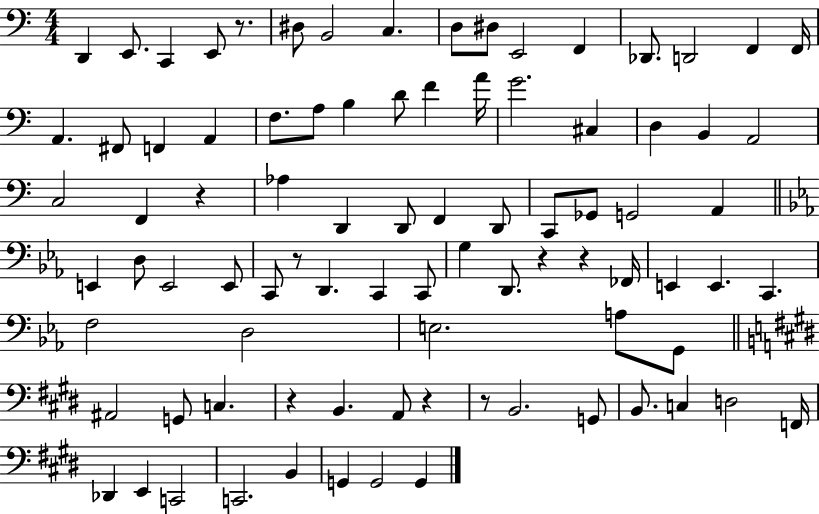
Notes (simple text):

D2/q E2/e. C2/q E2/e R/e. D#3/e B2/h C3/q. D3/e D#3/e E2/h F2/q Db2/e. D2/h F2/q F2/s A2/q. F#2/e F2/q A2/q F3/e. A3/e B3/q D4/e F4/q A4/s G4/h. C#3/q D3/q B2/q A2/h C3/h F2/q R/q Ab3/q D2/q D2/e F2/q D2/e C2/e Gb2/e G2/h A2/q E2/q D3/e E2/h E2/e C2/e R/e D2/q. C2/q C2/e G3/q D2/e. R/q R/q Fb2/s E2/q E2/q. C2/q. F3/h D3/h E3/h. A3/e G2/e A#2/h G2/e C3/q. R/q B2/q. A2/e R/q R/e B2/h. G2/e B2/e. C3/q D3/h F2/s Db2/q E2/q C2/h C2/h. B2/q G2/q G2/h G2/q